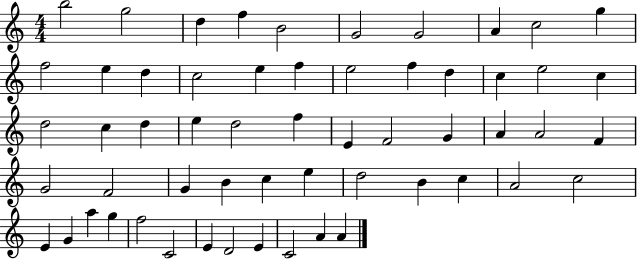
{
  \clef treble
  \numericTimeSignature
  \time 4/4
  \key c \major
  b''2 g''2 | d''4 f''4 b'2 | g'2 g'2 | a'4 c''2 g''4 | \break f''2 e''4 d''4 | c''2 e''4 f''4 | e''2 f''4 d''4 | c''4 e''2 c''4 | \break d''2 c''4 d''4 | e''4 d''2 f''4 | e'4 f'2 g'4 | a'4 a'2 f'4 | \break g'2 f'2 | g'4 b'4 c''4 e''4 | d''2 b'4 c''4 | a'2 c''2 | \break e'4 g'4 a''4 g''4 | f''2 c'2 | e'4 d'2 e'4 | c'2 a'4 a'4 | \break \bar "|."
}